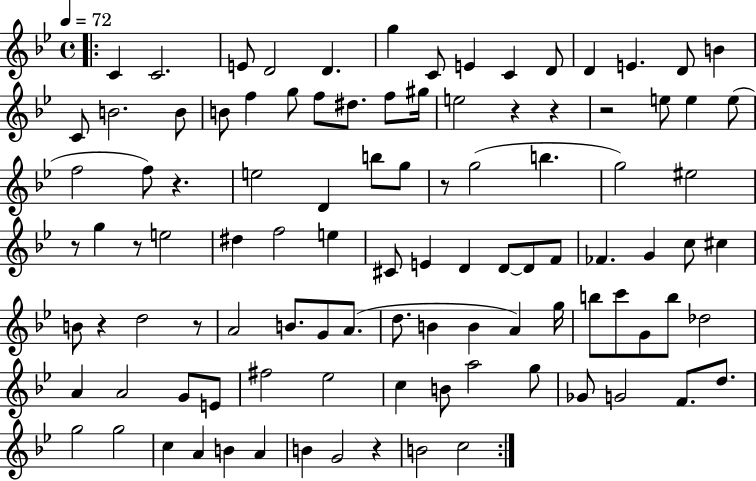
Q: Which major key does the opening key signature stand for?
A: Bb major